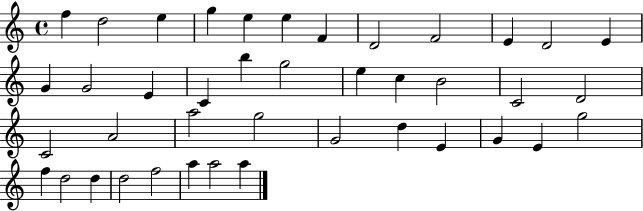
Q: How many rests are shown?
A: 0